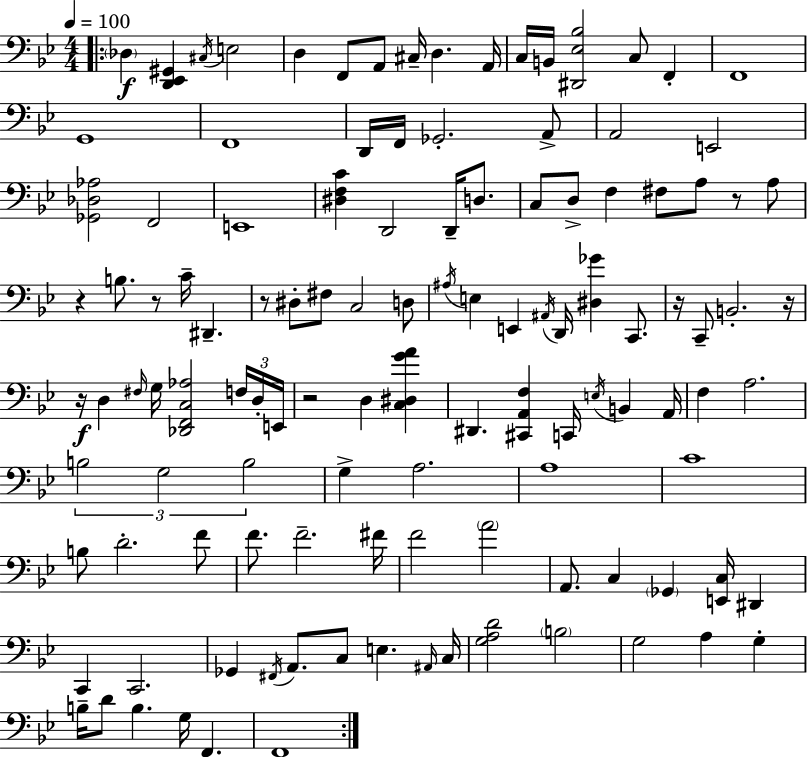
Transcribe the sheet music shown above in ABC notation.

X:1
T:
M:4/4
L:1/8
Q:1/4=100
K:Gm clef=bass
|: !f!_D,2 [=D,,E,,^G,,]2 {/^C,/2} =E,4 | D,2 F,, A,, !tenuto!^C,/2 D,3 A,,/2 | C,/2 =B,,/2 [^D,,E,_B,]4 C, .F,,2 | F,,8 |
G,,8 | F,,8 | D,,/2 F,,/2 ._G,,6 !accent!A,, | A,,4 =E,,4 |
[_G,,_D,_A,]4 F,,4 | =E,,8 | [^D,F,C]2 =D,,4 !tenuto!=D,,/2 =D,3/2 | C, !accent!D, F,2 ^F, A, z A, |
z2 =B,3/2 z !tenuto!C/2 !tenuto!^D,,3 | z .^D, ^F, C,4 =D, | {/^A,/2} =E,2 =E,,2 {/^A,,/2} D,,/2 [^D,_G]2 C,,3/2 | z/2 !tenuto!C,, .=B,,6 z/2 |
!f!z/2 D,2 {^F,/2} G,/2 [_D,,=F,,C,_A,]4 (3=F,/2 .=D,/2 =E,,/2 | z4 D,2 [C,^D,GA]2 | ^D,,3 [^C,,A,,F,]2 =C,,/2 {/=E,/2} =B,,2 A,,/2 | F,2 A,6 |
(3=B,4 G,4 =B,4 | !accent!G,2 A,6 | A,8 | C8 |
=B, .D6 F | F3/2 !tenuto!F6 ^F/2 | F4 A4 | A,,3/2 C,2 _G,,2 [=E,,C,]/2 ^D,,2 |
C,,2 C,,6 | _G,,2 {/^F,,/2} A,,3/2 C, =E,3 {^A,,/2} C,/2 | [G,A,D]4 =B,4 | G,4 A,2 .G,2 |
!tenuto!=B,/2 D =B,3 G,/2 F,,3 | F,,8 :|